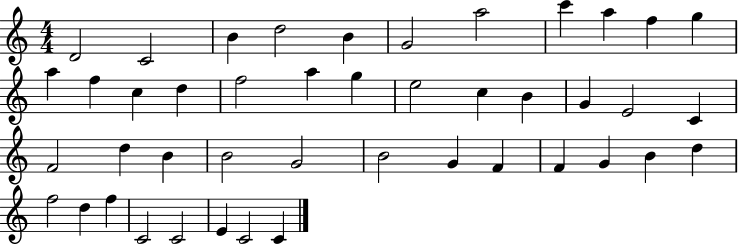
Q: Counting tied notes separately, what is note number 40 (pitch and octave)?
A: C4